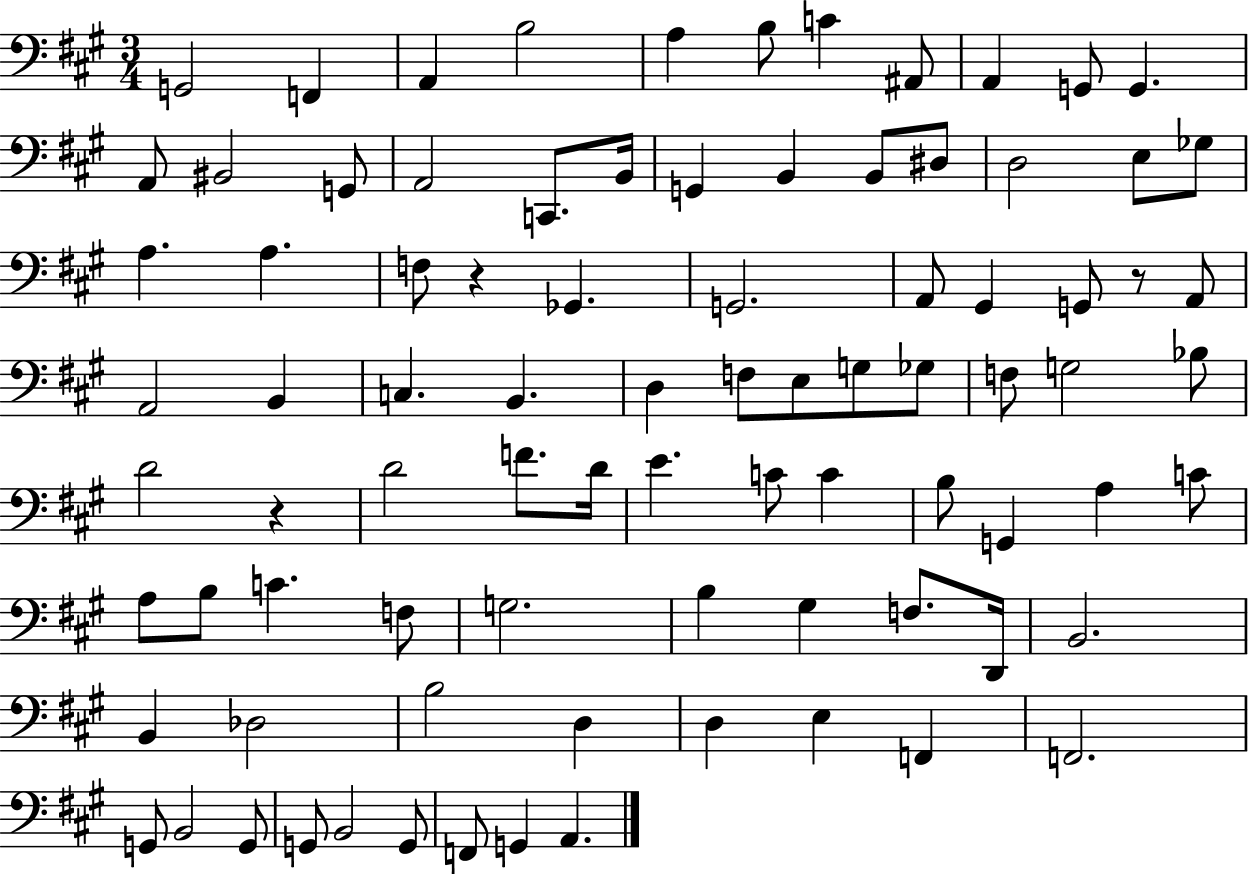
G2/h F2/q A2/q B3/h A3/q B3/e C4/q A#2/e A2/q G2/e G2/q. A2/e B#2/h G2/e A2/h C2/e. B2/s G2/q B2/q B2/e D#3/e D3/h E3/e Gb3/e A3/q. A3/q. F3/e R/q Gb2/q. G2/h. A2/e G#2/q G2/e R/e A2/e A2/h B2/q C3/q. B2/q. D3/q F3/e E3/e G3/e Gb3/e F3/e G3/h Bb3/e D4/h R/q D4/h F4/e. D4/s E4/q. C4/e C4/q B3/e G2/q A3/q C4/e A3/e B3/e C4/q. F3/e G3/h. B3/q G#3/q F3/e. D2/s B2/h. B2/q Db3/h B3/h D3/q D3/q E3/q F2/q F2/h. G2/e B2/h G2/e G2/e B2/h G2/e F2/e G2/q A2/q.